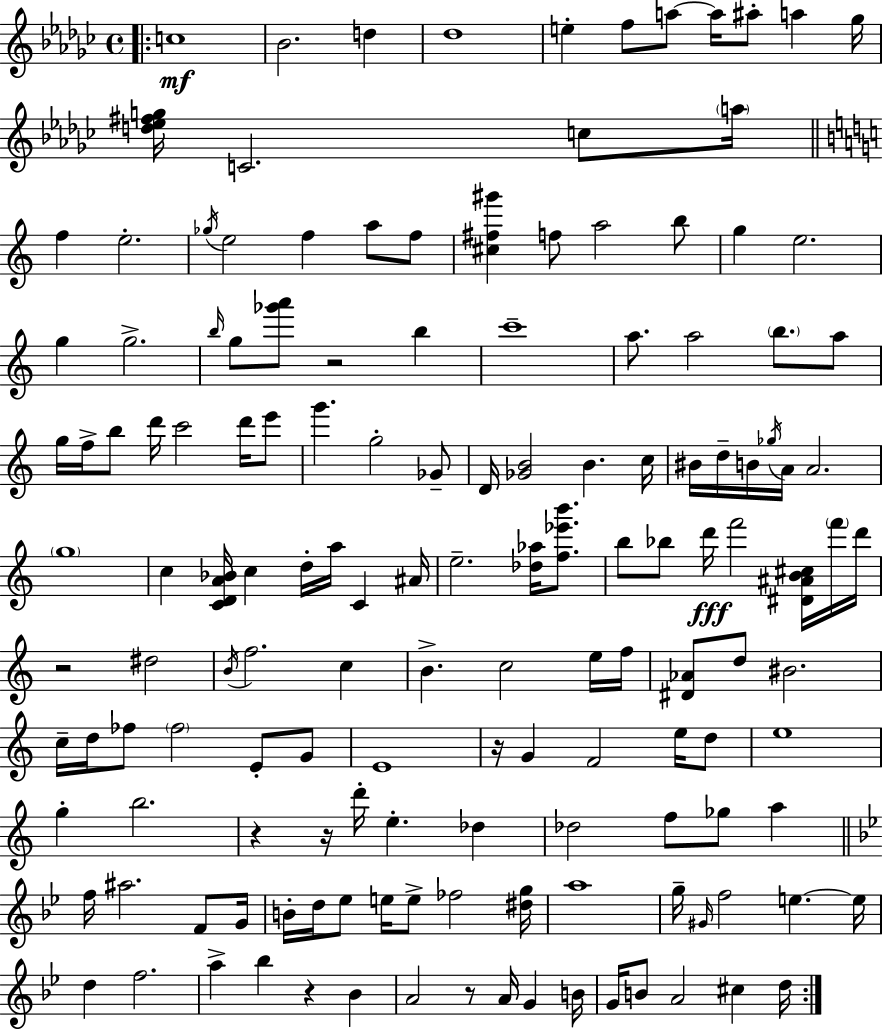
{
  \clef treble
  \time 4/4
  \defaultTimeSignature
  \key ees \minor
  \repeat volta 2 { \bar ".|:" c''1\mf | bes'2. d''4 | des''1 | e''4-. f''8 a''8~ a''16 ais''8-. a''4 ges''16 | \break <d'' ees'' fis'' g''>16 c'2. c''8 \parenthesize a''16 | \bar "||" \break \key a \minor f''4 e''2.-. | \acciaccatura { ges''16 } e''2 f''4 a''8 f''8 | <cis'' fis'' gis'''>4 f''8 a''2 b''8 | g''4 e''2. | \break g''4 g''2.-> | \grace { b''16 } g''8 <ges''' a'''>8 r2 b''4 | c'''1-- | a''8. a''2 \parenthesize b''8. a''8 | \break g''16 f''16-> b''8 d'''16 c'''2 d'''16 e'''8 | g'''4. g''2-. ges'8-- | d'16 <ges' b'>2 b'4. c''16 | bis'16 d''16-- b'16 \acciaccatura { ges''16 } a'16 a'2. | \break \parenthesize g''1 | c''4 <c' d' a' bes'>16 c''4 d''16-. a''16 c'4 ais'16 | e''2.-- <des'' aes''>16 <f'' ees''' b'''>8. | b''8 bes''8 d'''16\fff f'''2 <dis' ais' b' cis''>16 \parenthesize f'''16 d'''16 | \break r2 dis''2 | \acciaccatura { b'16 } f''2. c''4 | b'4.-> c''2 e''16 f''16 | <dis' aes'>8 d''8 bis'2. | \break c''16-- d''16 fes''8 \parenthesize fes''2 e'8-. g'8 | e'1 | r16 g'4 f'2 e''16 d''8 | e''1 | \break g''4-. b''2. | r4 r16 d'''16-. e''4.-. des''4 | des''2 f''8 ges''8 a''4 | \bar "||" \break \key bes \major f''16 ais''2. f'8 g'16 | b'16-. d''16 ees''8 e''16 e''8-> fes''2 <dis'' g''>16 | a''1 | g''16-- \grace { gis'16 } f''2 e''4.~ e''16 | \break d''4 f''2. | a''4-> bes''4 r4 bes'4 | a'2 r8 a'16 g'4 b'16 | g'16 b'8 a'2 cis''4 d''16 | \break }
}